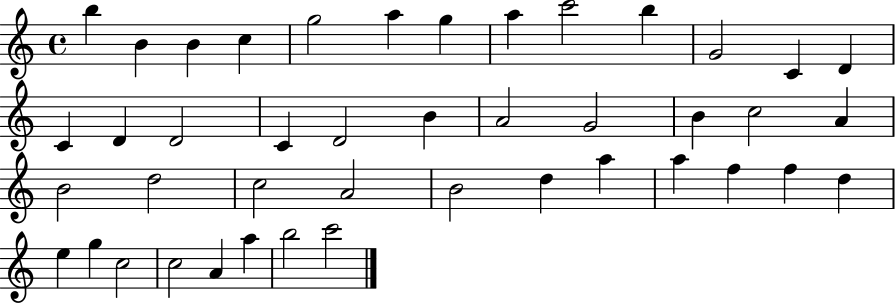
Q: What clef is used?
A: treble